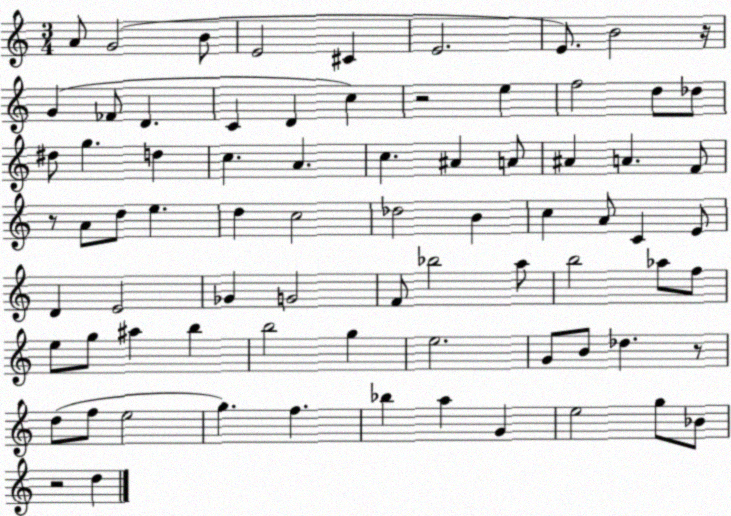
X:1
T:
M:3/4
L:1/8
K:C
A (G4 B | E4 ^C2 | E6 | E3/2) B4 z/2 |
(G2 _F D3 | C2 D2 c2) | z4 e2 | f4 d _d |
^d g3 =d2 | c3 A3 | c3 ^A2 =A | ^A2 =A3 F |
z A d e3 | d2 c4 | _d4 B2 | c2 A C2 E |
D2 E4 | _G2 =G4 | F _b4 a | b4 _a f |
e g ^a2 b2 | b4 g2 | e6 | G B _d3 z |
(d f e4 | g3) f3 | _b2 a2 G2 | e4 g _B |
z4 d2 |]